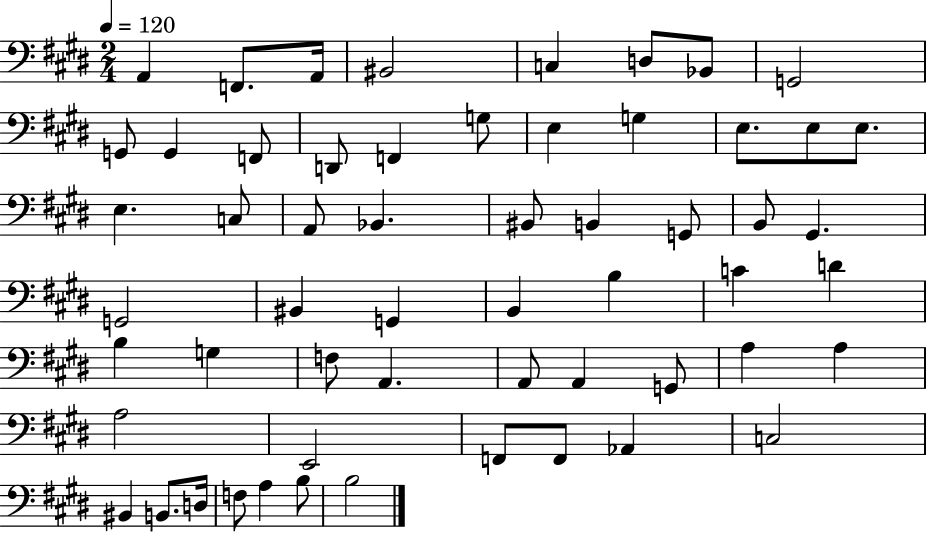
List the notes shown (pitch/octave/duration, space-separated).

A2/q F2/e. A2/s B#2/h C3/q D3/e Bb2/e G2/h G2/e G2/q F2/e D2/e F2/q G3/e E3/q G3/q E3/e. E3/e E3/e. E3/q. C3/e A2/e Bb2/q. B#2/e B2/q G2/e B2/e G#2/q. G2/h B#2/q G2/q B2/q B3/q C4/q D4/q B3/q G3/q F3/e A2/q. A2/e A2/q G2/e A3/q A3/q A3/h E2/h F2/e F2/e Ab2/q C3/h B#2/q B2/e. D3/s F3/e A3/q B3/e B3/h